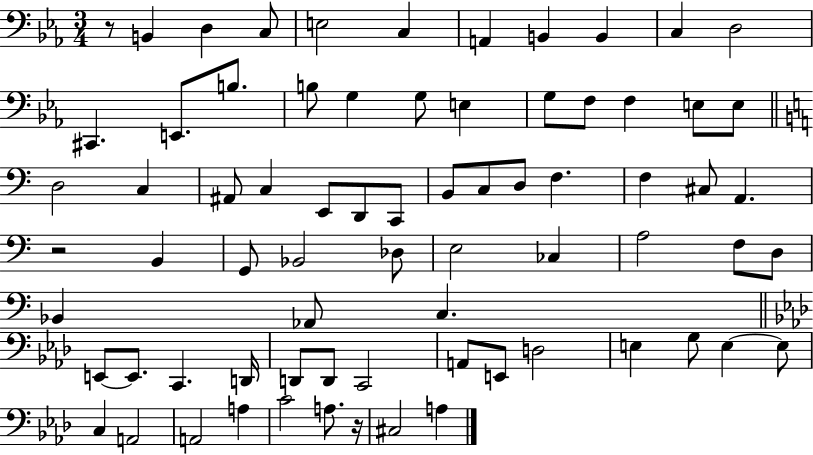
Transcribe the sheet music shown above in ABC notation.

X:1
T:
M:3/4
L:1/8
K:Eb clef=bass
z =B,,2 D,2 C, | =E,4 C,2 | =A,,2 =B,,2 =B,,2 | C,2 D,4 |
^C,,3 =E,,3/2 =B,3/2 | =B, G,2 G, =E,2 | G, F, F,2 =E, =E, ||
K:Am clef=bass
D,4 C,2 | ^A,, C,2 E,, D,, C,, | B,, C, D, F,3 | F,2 ^C, A,,3 |
z4 B,,2 | G,, _B,,4 _D, | E,4 _C,2 | A,4 F, D, |
_B,,2 _A,, C,3 ||
K:Ab clef=bass
=E,,- =E,,3/2 C,,3 =D,,/2 | =D,, =D,, C,,4 | =A,, =E,, =D,4 | =E,2 G, =E,2- =E, |
C,2 =A,,4 | =A,,4 =A,2 | C4 =A,3/2 z/2 | ^C,4 =A,2 |]